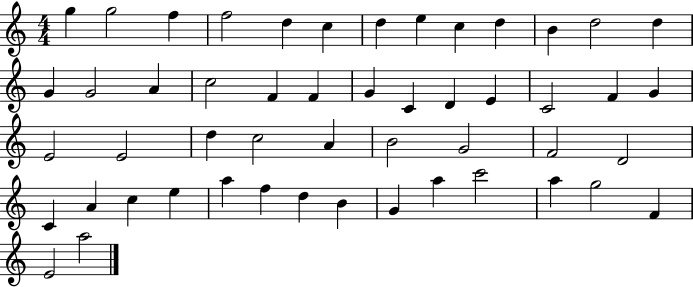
X:1
T:
M:4/4
L:1/8
K:C
g2 g4 f2 | f4 d2 c2 | d2 e2 c2 d2 | B2 d4 d2 |
G2 G4 A2 | c4 F2 F2 | G2 C2 D2 E2 | C4 F2 G2 |
E4 E4 | d2 c4 A2 | B4 G4 | F4 D4 |
C2 A2 c2 e2 | a2 f2 d2 B2 | G2 a2 c'4 | a2 g4 F2 |
E4 a4 |]